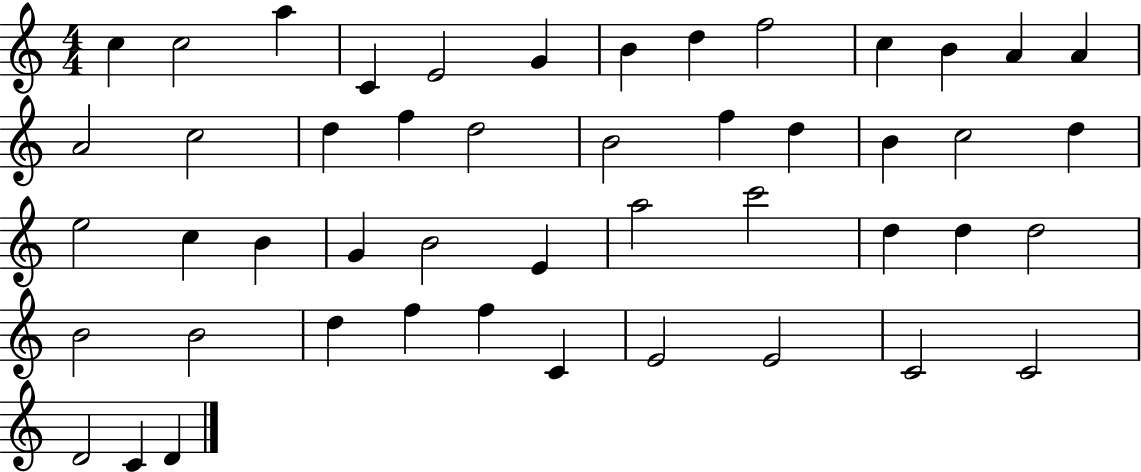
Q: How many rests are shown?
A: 0